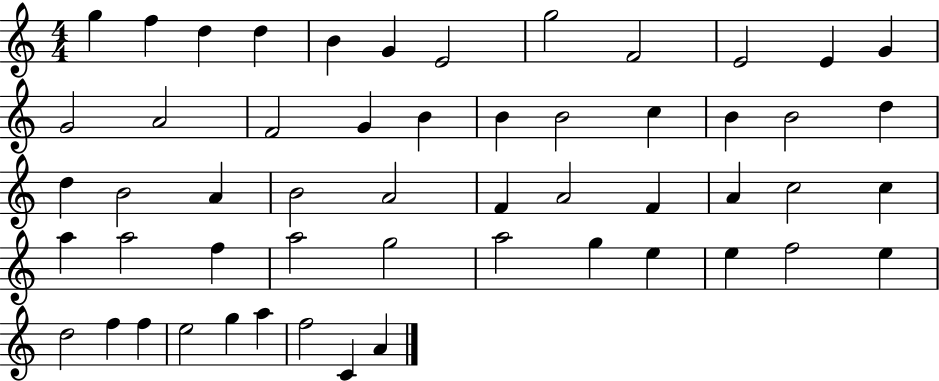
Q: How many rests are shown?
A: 0